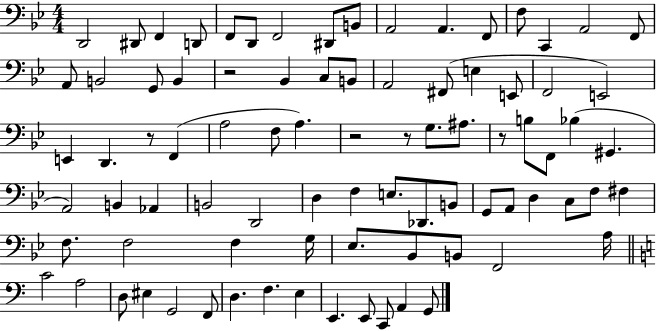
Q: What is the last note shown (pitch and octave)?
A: G2